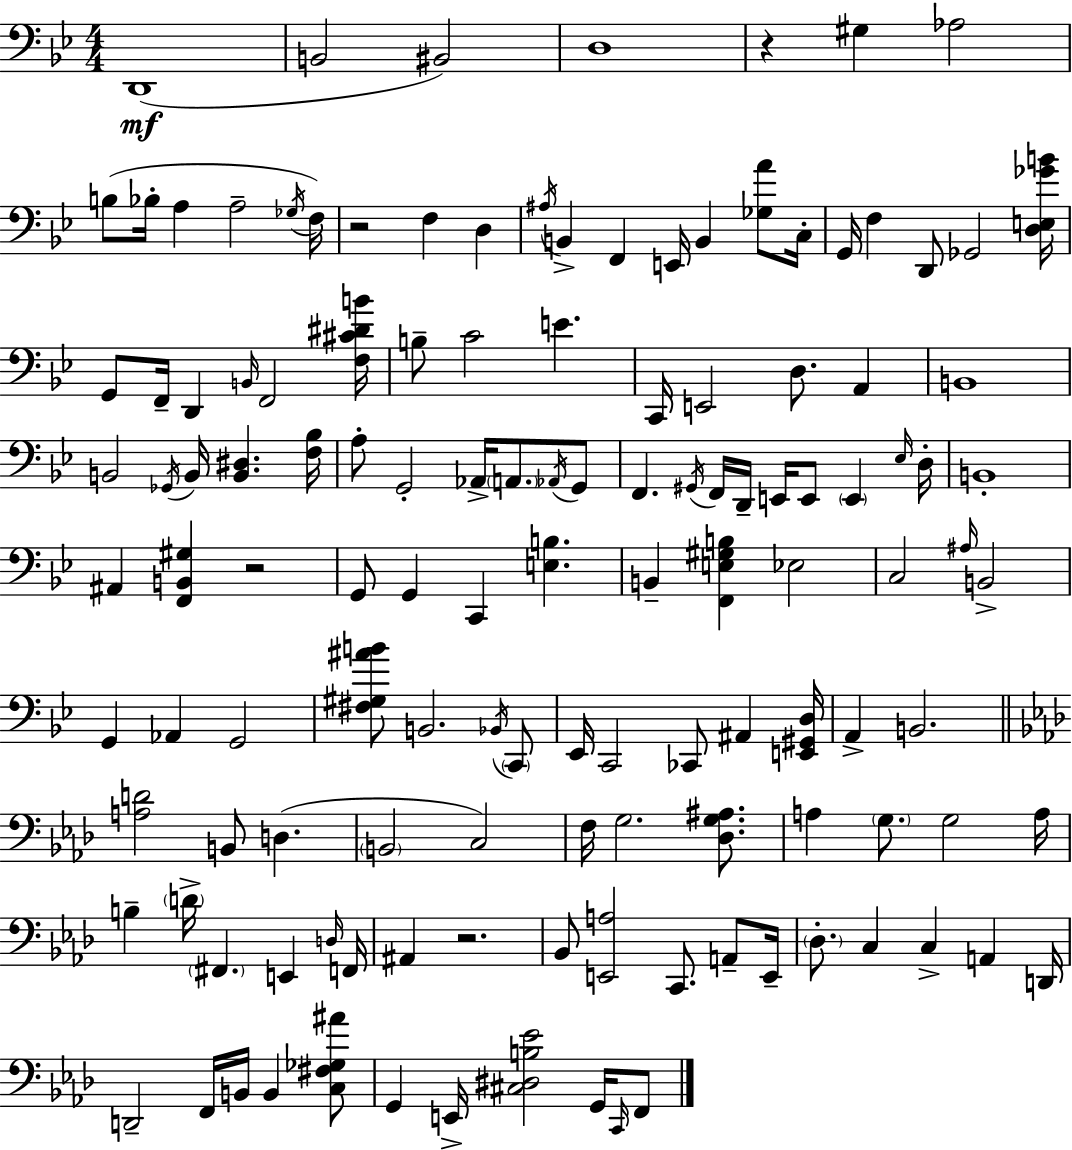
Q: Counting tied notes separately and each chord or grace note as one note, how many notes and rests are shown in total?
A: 131